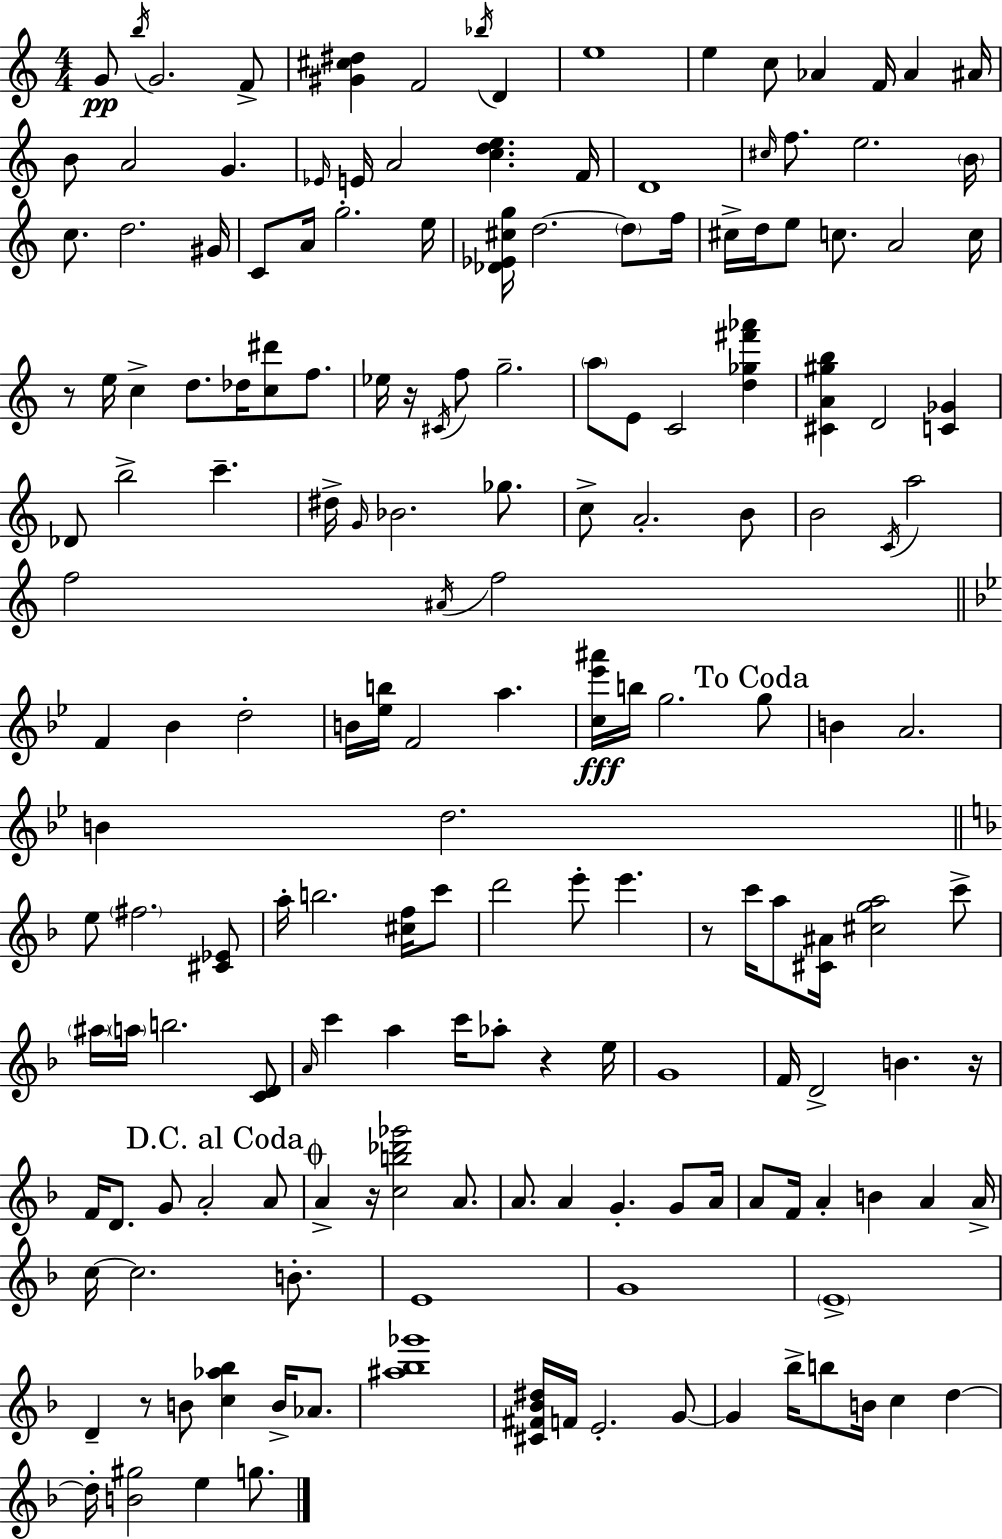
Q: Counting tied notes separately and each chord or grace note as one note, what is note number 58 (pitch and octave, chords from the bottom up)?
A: C4